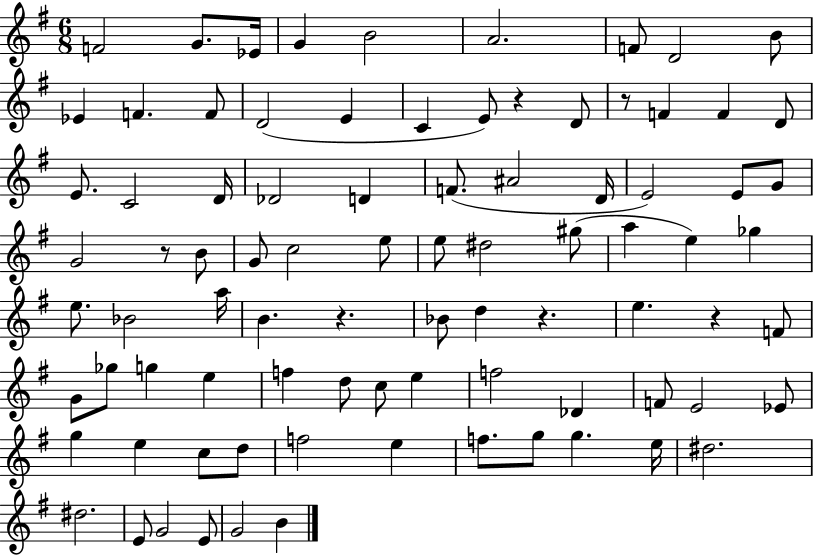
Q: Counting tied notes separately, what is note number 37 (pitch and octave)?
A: E5